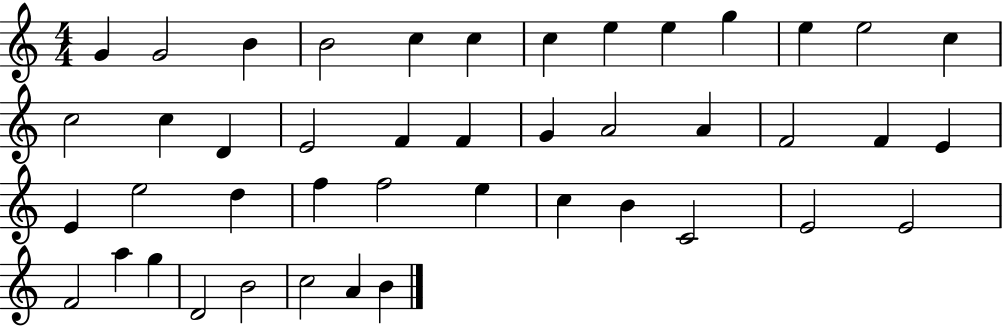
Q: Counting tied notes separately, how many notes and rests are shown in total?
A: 44